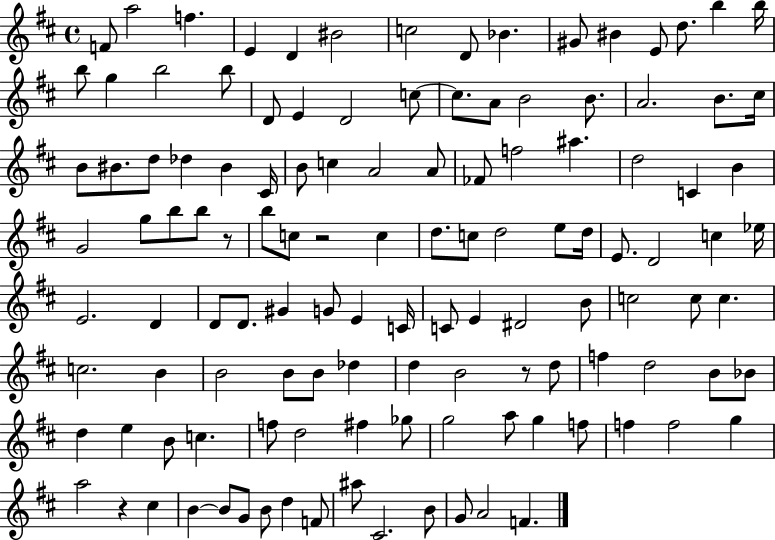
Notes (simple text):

F4/e A5/h F5/q. E4/q D4/q B#4/h C5/h D4/e Bb4/q. G#4/e B#4/q E4/e D5/e. B5/q B5/s B5/e G5/q B5/h B5/e D4/e E4/q D4/h C5/e C5/e. A4/e B4/h B4/e. A4/h. B4/e. C#5/s B4/e B#4/e. D5/e Db5/q B#4/q C#4/s B4/e C5/q A4/h A4/e Fb4/e F5/h A#5/q. D5/h C4/q B4/q G4/h G5/e B5/e B5/e R/e B5/e C5/e R/h C5/q D5/e. C5/e D5/h E5/e D5/s E4/e. D4/h C5/q Eb5/s E4/h. D4/q D4/e D4/e. G#4/q G4/e E4/q C4/s C4/e E4/q D#4/h B4/e C5/h C5/e C5/q. C5/h. B4/q B4/h B4/e B4/e Db5/q D5/q B4/h R/e D5/e F5/q D5/h B4/e Bb4/e D5/q E5/q B4/e C5/q. F5/e D5/h F#5/q Gb5/e G5/h A5/e G5/q F5/e F5/q F5/h G5/q A5/h R/q C#5/q B4/q B4/e G4/e B4/e D5/q F4/e A#5/e C#4/h. B4/e G4/e A4/h F4/q.